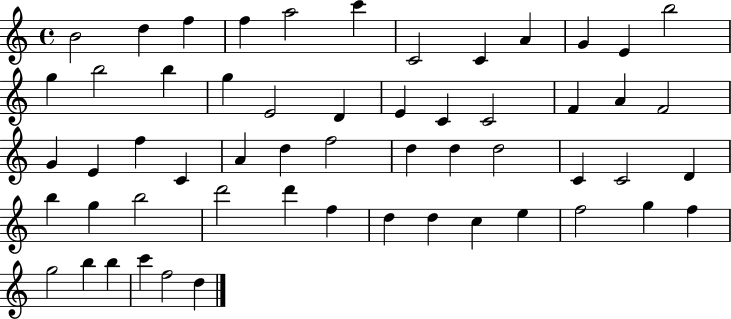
X:1
T:
M:C
L:1/8
K:C
B4 d2 f2 | f2 a4 c'2 | C4 C2 A2 | G2 E2 b4 |
g2 b4 b2 | g2 E4 D2 | E2 C2 C4 | F2 A2 F4 |
G2 E2 f2 C2 | A2 d2 f4 | d2 d2 d4 | C2 C4 D2 |
b2 g2 b4 | d'4 d'2 f2 | d2 d2 c2 e2 | f4 g2 f2 |
g4 b2 b2 | c'2 f4 d2 |]